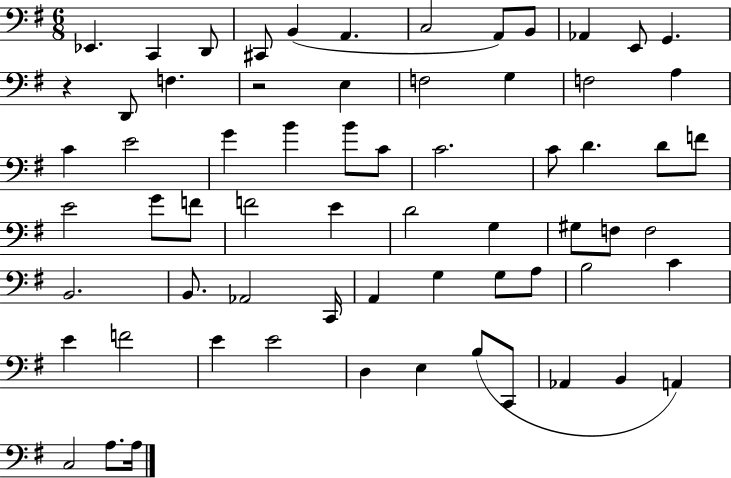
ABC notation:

X:1
T:
M:6/8
L:1/8
K:G clef=bass
_E,,3 C,,2 D,, | ^C,, (B,,2 A,,3 | C,4 A,,) B,, | _A,,2 E,, G,,3 |
z2 D,, =F,3 | z4 E,2 | =F,4 G,2 | =F,4 A,2 |
C2 E4 | G2 B2 B C | C6 | C D3 D =F |
E4 G =F | =F4 E2 | D4 G,2 | ^G, =F, =F,4 |
B,,6 | B,,3/2 _A,,4 C,,/2 | A,,2 G,2 G, A, | B,4 C2 |
E2 =F4 | E2 E4 | D,2 E,2 (B, C,, | _A,,2 B,,2 =A,,2) |
C,4 A,3/2 A,/2 |]